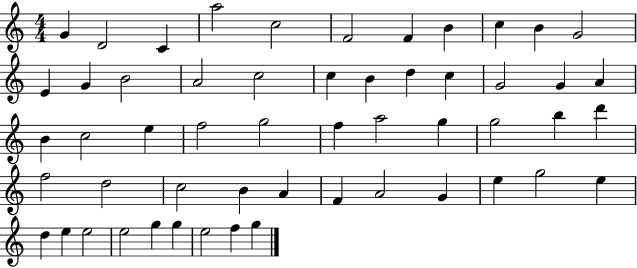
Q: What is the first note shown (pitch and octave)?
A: G4